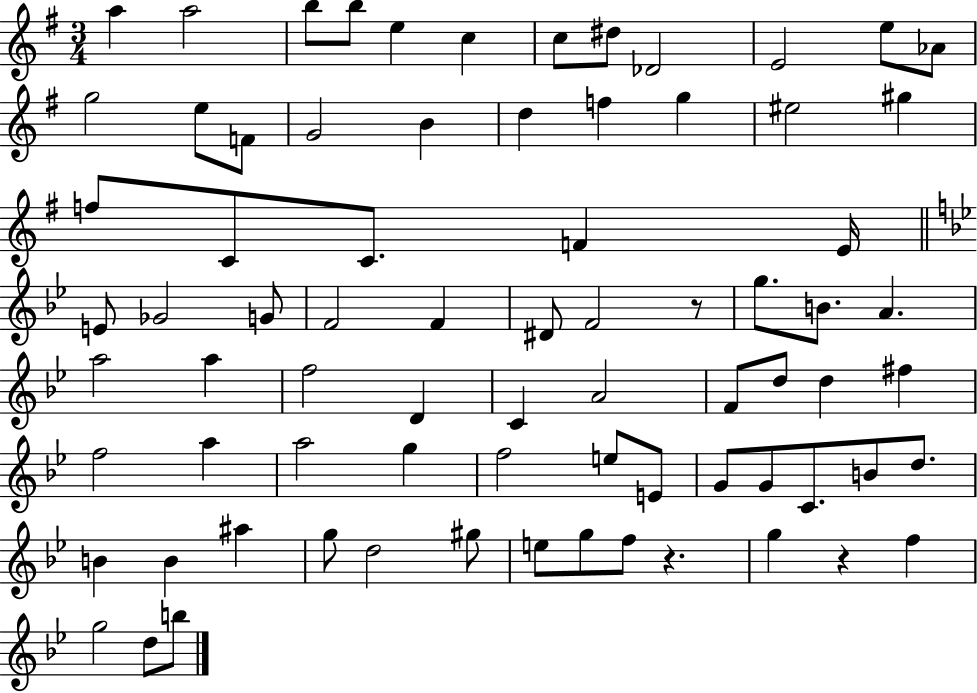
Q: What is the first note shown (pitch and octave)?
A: A5